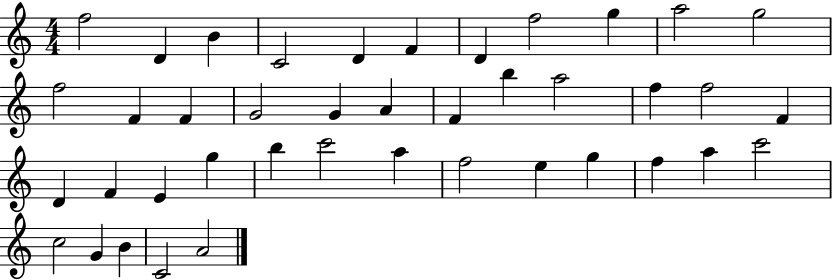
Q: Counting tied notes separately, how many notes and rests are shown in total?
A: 41